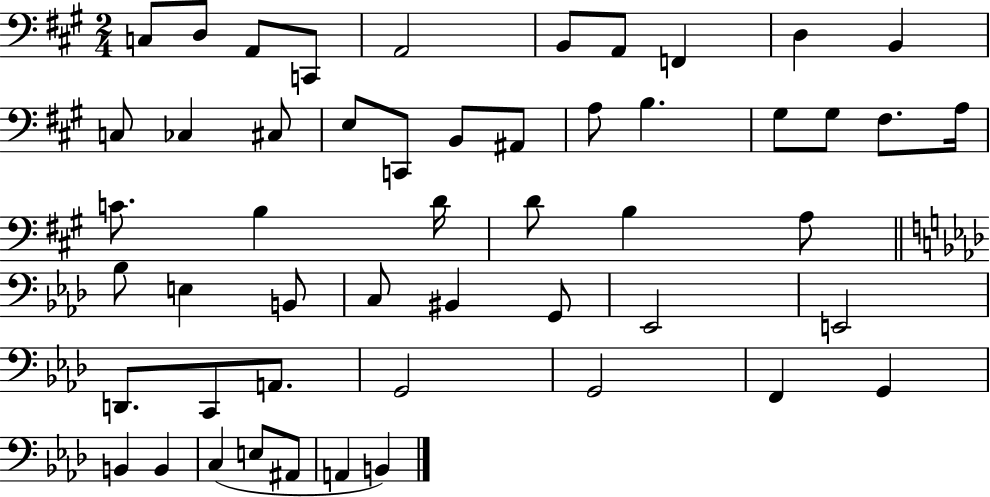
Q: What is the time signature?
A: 2/4